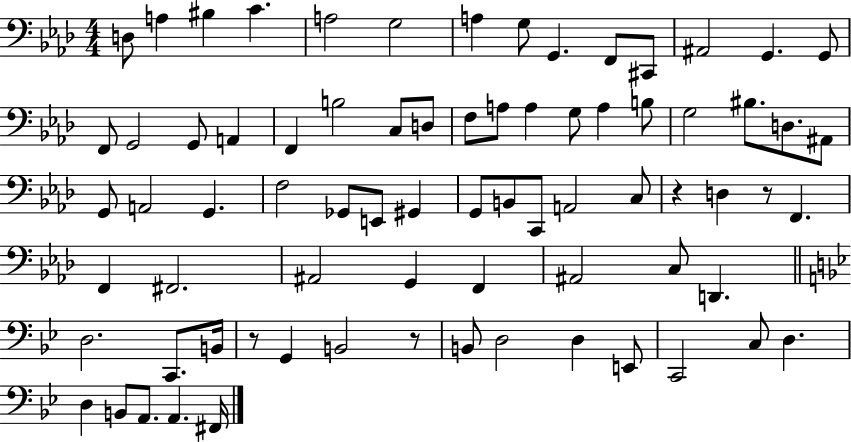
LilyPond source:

{
  \clef bass
  \numericTimeSignature
  \time 4/4
  \key aes \major
  d8 a4 bis4 c'4. | a2 g2 | a4 g8 g,4. f,8 cis,8 | ais,2 g,4. g,8 | \break f,8 g,2 g,8 a,4 | f,4 b2 c8 d8 | f8 a8 a4 g8 a4 b8 | g2 bis8. d8. ais,8 | \break g,8 a,2 g,4. | f2 ges,8 e,8 gis,4 | g,8 b,8 c,8 a,2 c8 | r4 d4 r8 f,4. | \break f,4 fis,2. | ais,2 g,4 f,4 | ais,2 c8 d,4. | \bar "||" \break \key bes \major d2. c,8. b,16 | r8 g,4 b,2 r8 | b,8 d2 d4 e,8 | c,2 c8 d4. | \break d4 b,8 a,8. a,4. fis,16 | \bar "|."
}